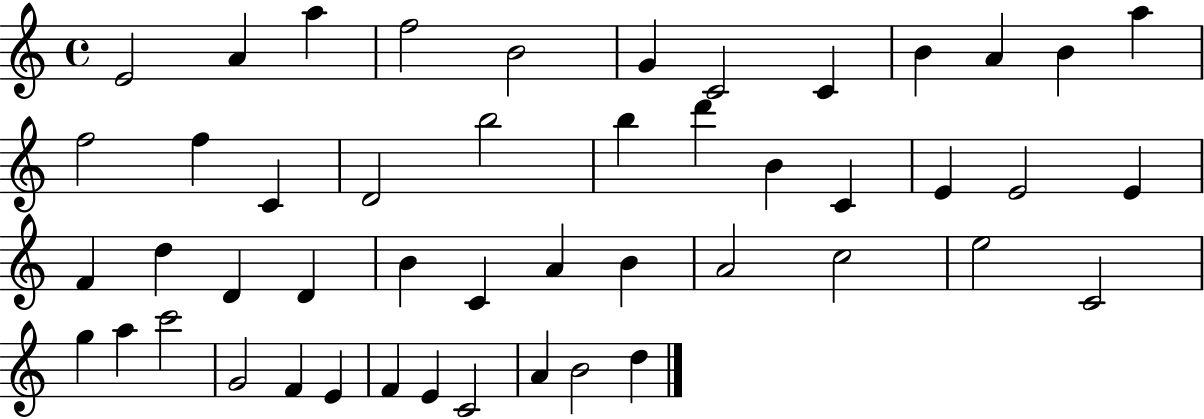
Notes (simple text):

E4/h A4/q A5/q F5/h B4/h G4/q C4/h C4/q B4/q A4/q B4/q A5/q F5/h F5/q C4/q D4/h B5/h B5/q D6/q B4/q C4/q E4/q E4/h E4/q F4/q D5/q D4/q D4/q B4/q C4/q A4/q B4/q A4/h C5/h E5/h C4/h G5/q A5/q C6/h G4/h F4/q E4/q F4/q E4/q C4/h A4/q B4/h D5/q